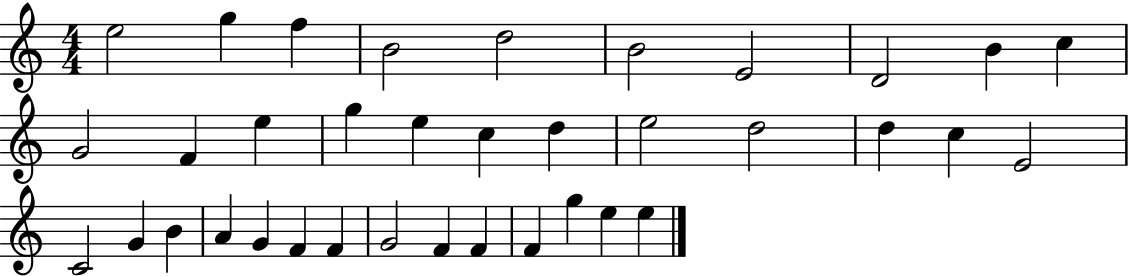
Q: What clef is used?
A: treble